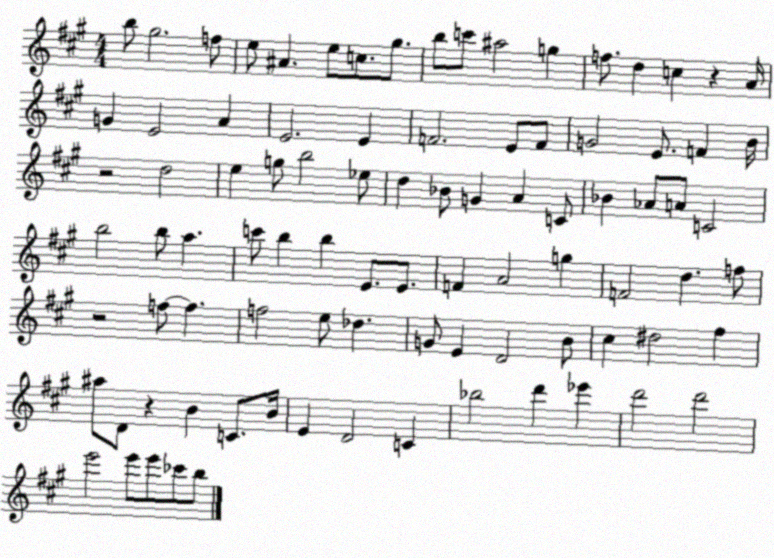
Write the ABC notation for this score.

X:1
T:
M:4/4
L:1/8
K:A
b g6 =f | e ^A3 e =c3/2 g3/2 | b =c' ^a4 =g2 | =f3/2 d2 =c2 z2 A/2 |
=G2 E4 A2 | E6 E2 | =F6 E =F | =G4 E3/2 =F2 B/2 |
z4 d4 | e2 =g b4 _e | d2 _B =G2 A2 =C | _B2 _A =A =C4 |
b4 b a3 | =c' b2 b2 E3/2 E3/2 | =F2 A4 =g2 | =F4 d3 =f |
z4 =f- =f3 | =f4 e _d3 | =G E2 D4 B | c2 ^d4 f2 |
^a D z2 B2 =C3/2 B/2 | E2 D4 =C2 | _b4 d'2 _e'2 | d'4 d'4 |
e'4 e' e' _c' b |]